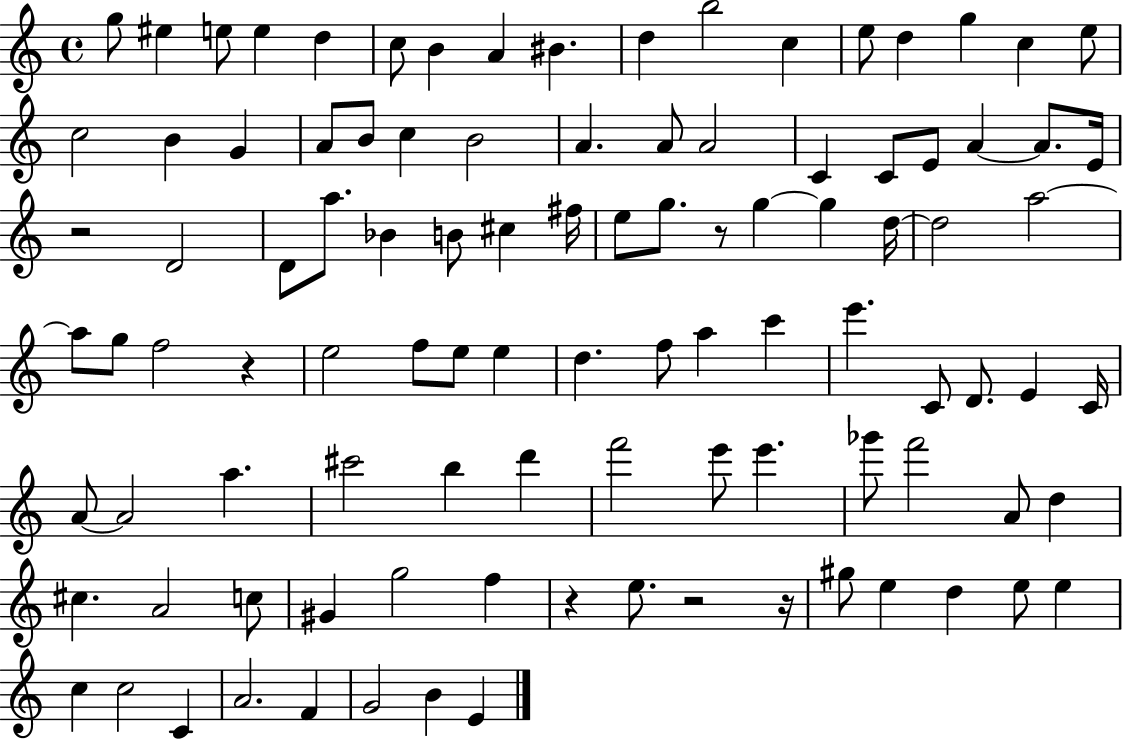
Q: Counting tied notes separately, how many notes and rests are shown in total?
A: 102